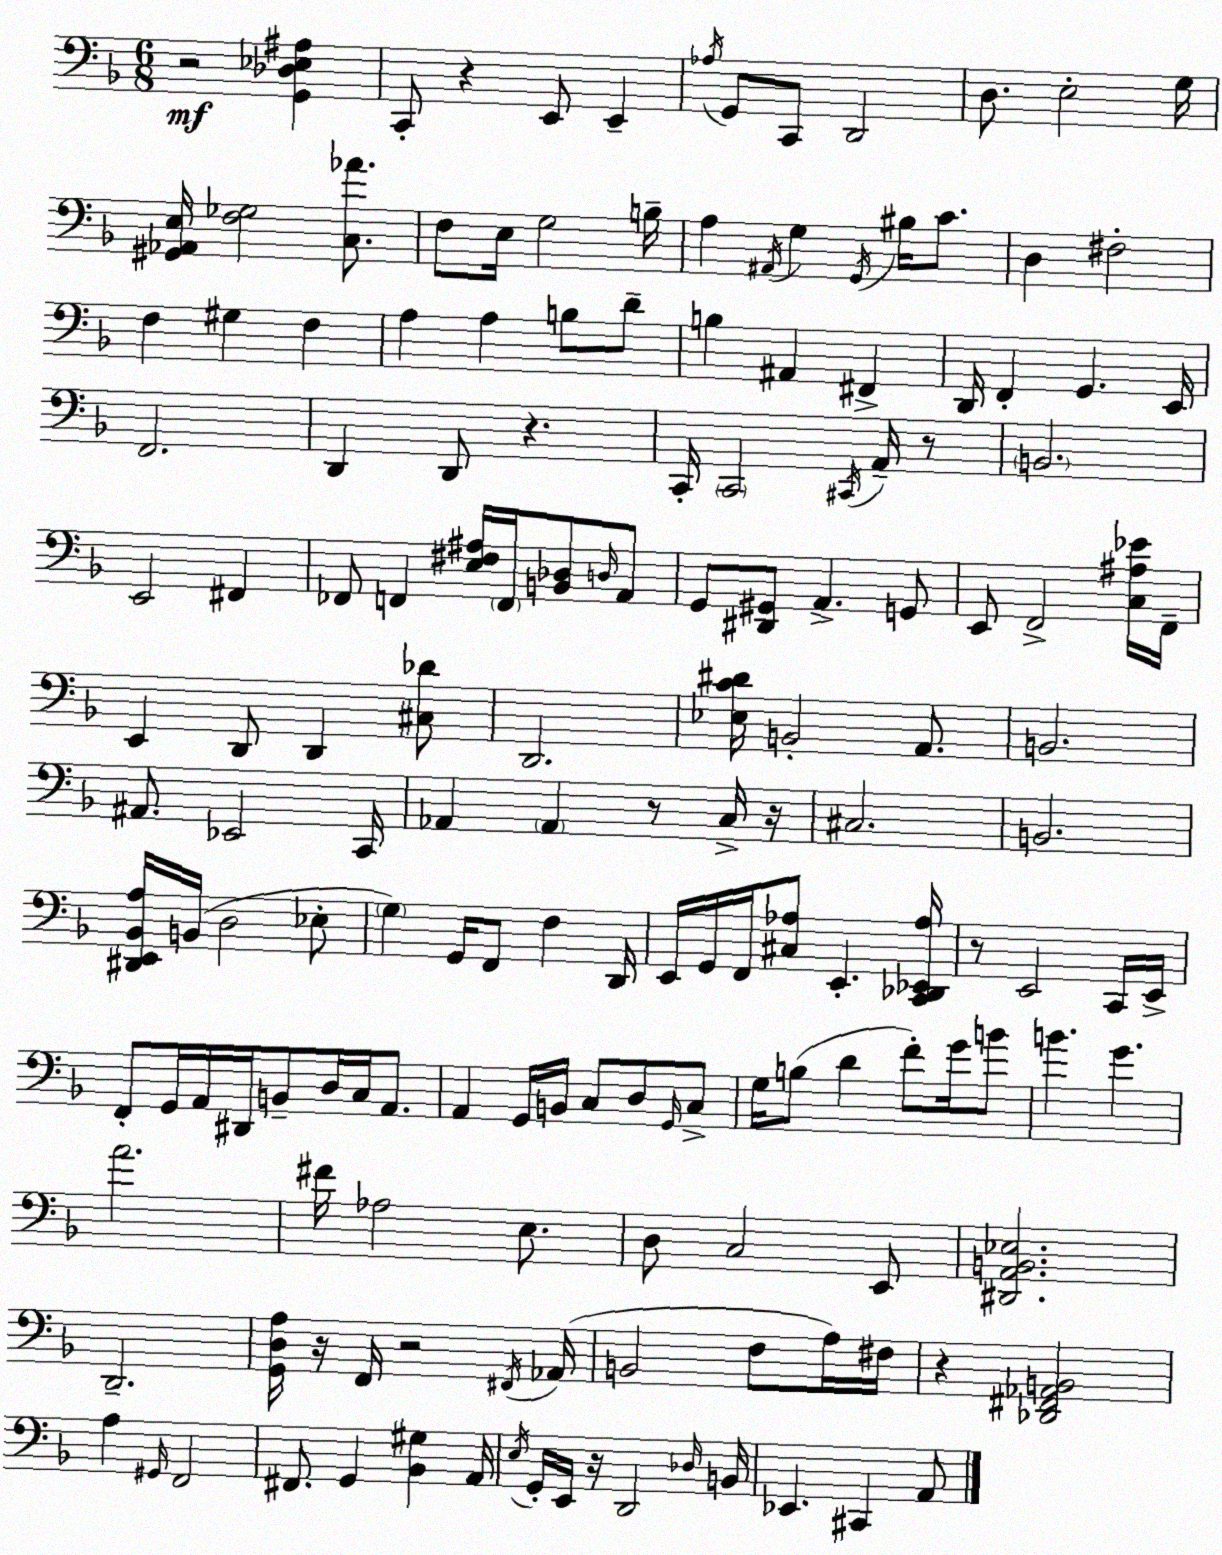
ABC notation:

X:1
T:
M:6/8
L:1/8
K:Dm clef=bass
!mf!z4 [G,,_D,_E,^A,]2 | .C,, z2 E,, !tenuto!E,,2 | {/_A,/2} G,, C,, D,,4 | D,3/2 .E,4 G,/2 |
[^G,,_A,,E,]/2 [F,_G,]4 [C,_A]3/2 | F, E,/2 G,4 !tenuto!=B,/2 | A,2 {/^A,,/2} G,2 {/G,,/2} ^B,/2 C3/2 | D,2 .^F,4 |
F,2 ^G,2 F,2 | A,2 A,2 =B, !tenuto!D | =B,2 ^A,,2 !accent!^F,,2 | D,,/2 .F,,2 G,,3 E,,/2 |
F,,6 | D,,2 D,, z3 | .C,,/2 C,,4 {/^C,,/2} !tenuto!A,,/2 z | =B,,6 |
E,,4 ^F,,2 | _F,, =F,,2 [E,^F,^A,]/2 =F,,/2 [=B,,_D,] {=D,/2} =A,, | G,, [^D,,^G,,] !accent!A,,3 =G,, | E,, !accent!F,,4 [C,^A,_E]/2 !tenuto!F,,/2 |
E,,2 D,, D,,2 [^C,_D] | D,,6 | [_E,C^D]/2 .=B,,4 A,,3/2 | =B,,6 |
^A,,3/2 _E,,4 C,,/2 | _A,,2 _A,,2 z !accent!C,/2 z/2 | ^C,6 | =B,,6 |
[^D,,E,,B,,A,]/2 (=B,,/2 =D,4 ._E, | G,2) G,,/2 F,, F,2 D,,/2 | E,,/2 G,,/2 F,,/2 [^C,_A,] .E,,3 [=C,,_D,,_E,,_A,]/2 | z E,,4 C,,/2 !accent!E,,/2 |
.F,, G,,/2 A,,/2 ^D,,/2 !tenuto!=B,, =D,/2 C,/2 A,,3/2 | A,,2 G,,/2 =B,,/2 C, D, {G,,/2} !accent!C, | G,/2 (=B, D2 .F) G/2 =B | =B3 G3 |
A6 | ^F/2 _A,4 E,3/2 | D, C,4 E,, | [^D,,A,,=B,,_E,]6 |
!tenuto!D,,6 | [G,,D,A,]/2 z/2 F,,/2 z4 {/^F,,/2} (_A,,/2 | =B,,4 F, A,/2) ^F,/2 | z2 [_D,,^F,,_A,,=B,,]4 |
A,2 {^G,,/2} F,,4 | ^F,,3/2 G,,2 [B,,^G,]2 A,,/2 | {/E,/2} .G,,/2 E,,/2 z/2 D,,4 {_D,/2} =B,,/2 | _E,,3 ^C,,2 A,, |]